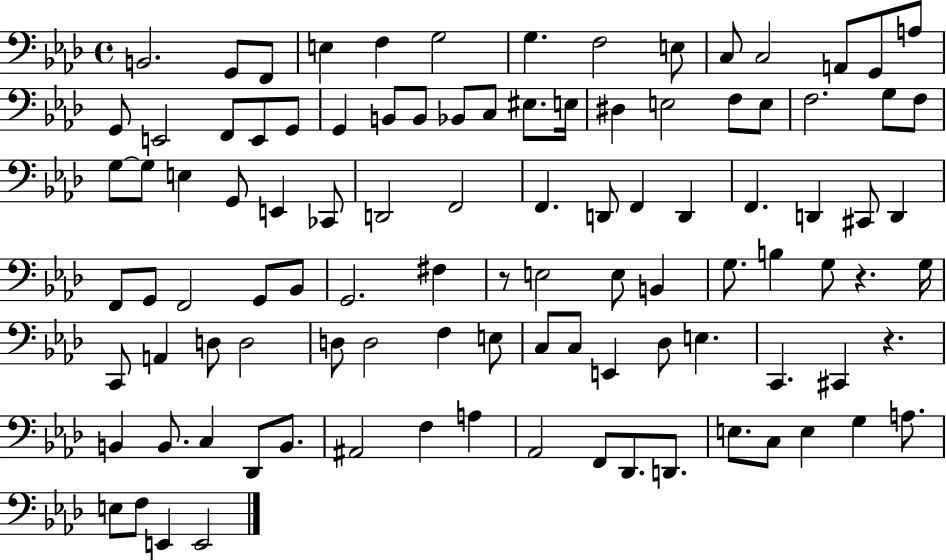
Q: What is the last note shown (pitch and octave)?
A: E2